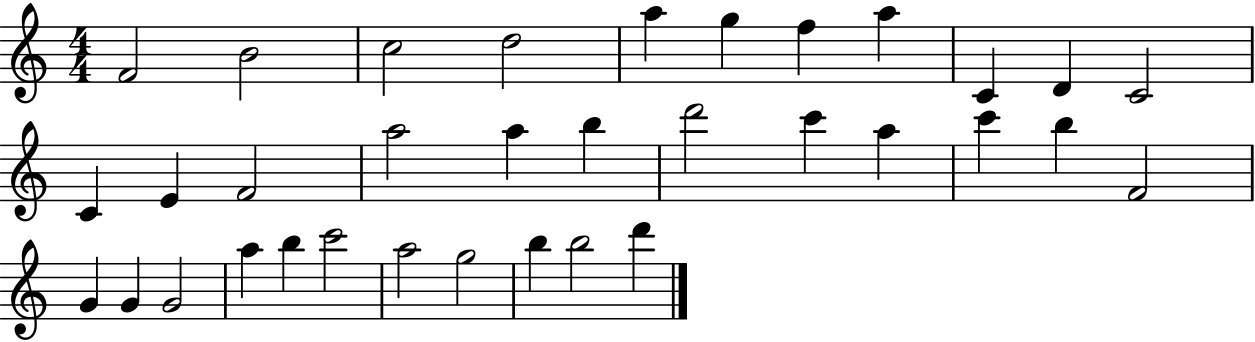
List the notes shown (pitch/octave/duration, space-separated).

F4/h B4/h C5/h D5/h A5/q G5/q F5/q A5/q C4/q D4/q C4/h C4/q E4/q F4/h A5/h A5/q B5/q D6/h C6/q A5/q C6/q B5/q F4/h G4/q G4/q G4/h A5/q B5/q C6/h A5/h G5/h B5/q B5/h D6/q